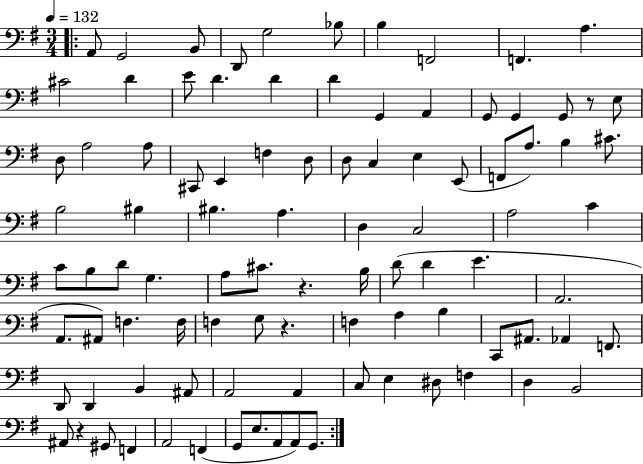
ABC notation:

X:1
T:
M:3/4
L:1/8
Q:1/4=132
K:G clef=bass
|: A,, G,,4 B,, | D,, G,4 _B, | B,2 =F,,4 | =F,,3 A,3 |
^C4 D2 | E D3 D2 | D2 G,,2 A,,2 | G,, G,,2 G,, z E, |
D, A,4 A, | ^C,, E,,2 =F,2 D, | D, C,2 E,2 (E,, | =F,, A,3/2) B,2 ^C3/2 |
B,4 ^B,2 | ^B,3 A,3 | D,2 C,4 | A,4 C2 |
C B, D G,3 | A, ^C3/2 z3 B,/2 | (D D2 E3 | A,,6 |
A,,3/2 ^A,,) =F,3 =F,/2 | =F,2 G, z3 | =F,2 A,2 B,2 | C,, ^A,,3/2 _A,,2 =F,,3/2 |
D,, D,,2 B,,2 ^A,, | A,,4 A,,2 | C, E,2 ^D, =F,2 | D,2 B,,4 |
^A,, z2 ^G,, =F,,2 | A,,4 (=F,,2 | G,, E,3/2 A,, A,,) G,,3/2 :|